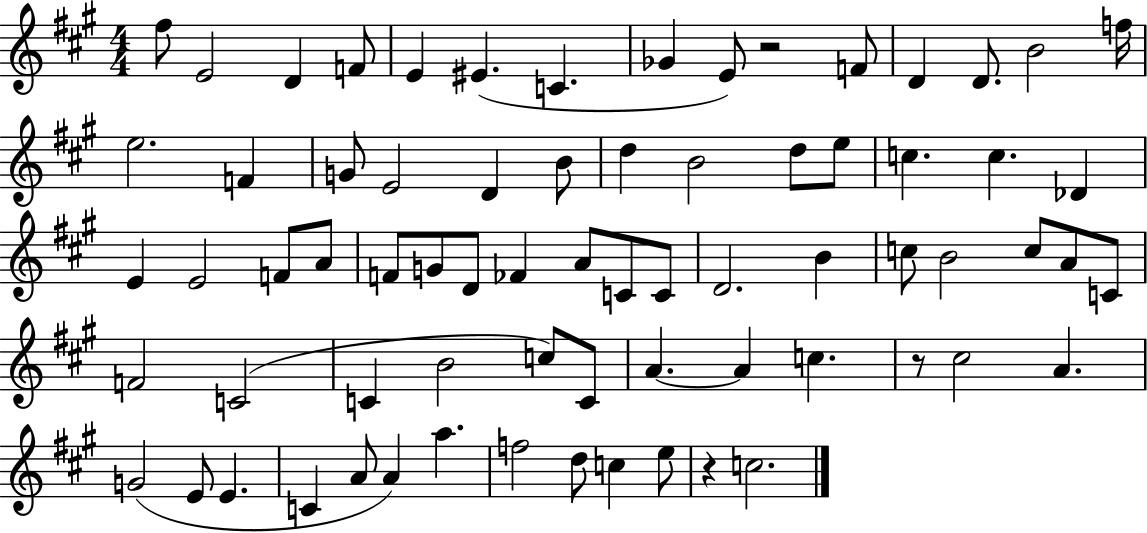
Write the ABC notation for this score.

X:1
T:
M:4/4
L:1/8
K:A
f E4 D2 =F | E2 (^E3 =C3 | _G2 E) z4 =F | D2 D3/2 B4 =f/2 |
e6 =F2 | =G E4 D2 B | d2 B4 d e | =c3 =c3 _D2 |
E2 E4 =F A | =F =G D _F2 A =C =C | D6 B2 | =c B4 =c A =C |
=F4 (=C4 | =C2 B4 =c) =C | A3- A2 =c3 | z c4 A3 |
(=G4 E E3 | =C2 A A2) a3 | =f4 d =c2 e | z2 =c6 |]